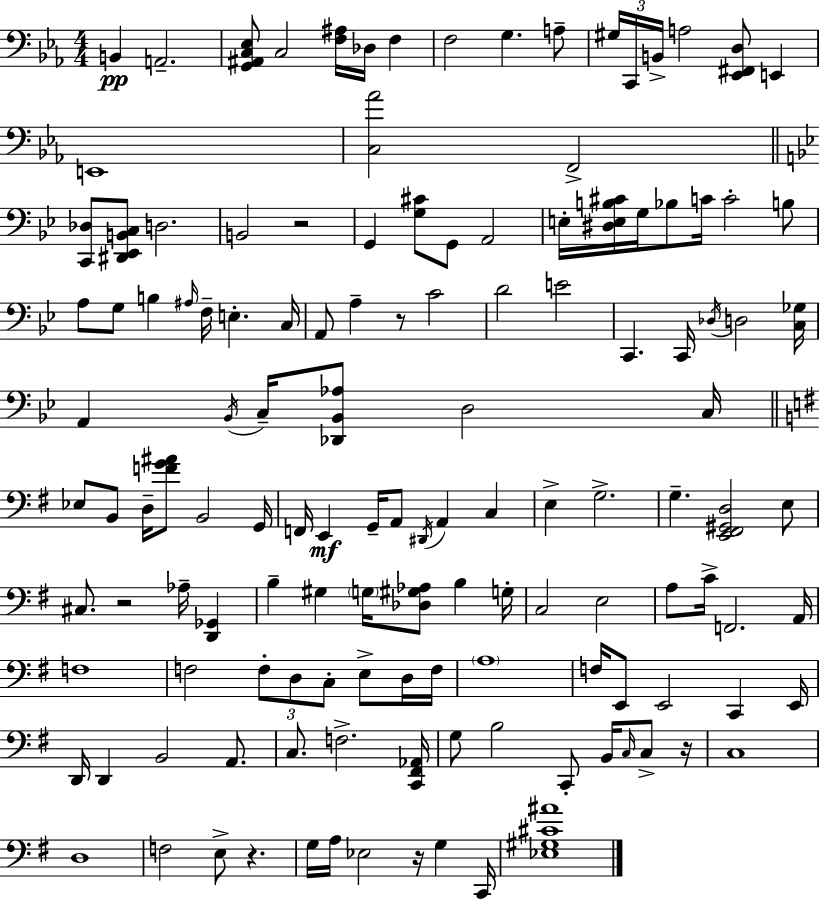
B2/q A2/h. [G2,A#2,C3,Eb3]/e C3/h [F3,A#3]/s Db3/s F3/q F3/h G3/q. A3/e 3(G#3/s C2/s B2/s) A3/h [Eb2,F#2,D3]/e E2/q E2/w [C3,Ab4]/h F2/h [C2,Db3]/e [D#2,Eb2,B2,C3]/e D3/h. B2/h R/h G2/q [G3,C#4]/e G2/e A2/h E3/s [D#3,E3,B3,C#4]/s G3/s Bb3/e C4/s C4/h B3/e A3/e G3/e B3/q {A#3/s} F3/s E3/q. C3/s A2/e A3/q R/e C4/h D4/h E4/h C2/q. C2/s {Db3/s} D3/h [C3,Gb3]/s A2/q {Bb2/s} C3/s [Db2,Bb2,Ab3]/e D3/h C3/s Eb3/e B2/e D3/s [F4,G4,A#4]/e B2/h G2/s F2/s E2/q G2/s A2/e {D#2/s} A2/q C3/q E3/q G3/h. G3/q. [E2,F#2,G#2,D3]/h E3/e C#3/e. R/h Ab3/s [D2,Gb2]/q B3/q G#3/q G3/s [Db3,G#3,Ab3]/e B3/q G3/s C3/h E3/h A3/e C4/s F2/h. A2/s F3/w F3/h 3(F3/e D3/e C3/e) E3/e D3/s F3/s A3/w F3/s E2/e E2/h C2/q E2/s D2/s D2/q B2/h A2/e. C3/e. F3/h. [C2,F#2,Ab2]/s G3/e B3/h C2/e B2/s {C3/s} C3/e R/s C3/w D3/w F3/h E3/e R/q. G3/s A3/s Eb3/h R/s G3/q C2/s [Eb3,G#3,C#4,A#4]/w